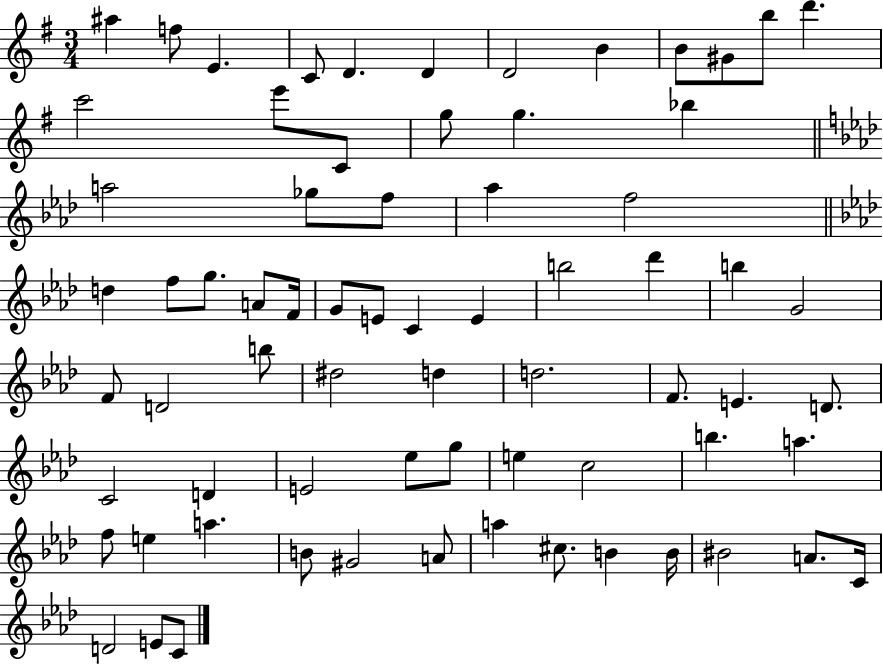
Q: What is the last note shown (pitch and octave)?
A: C4